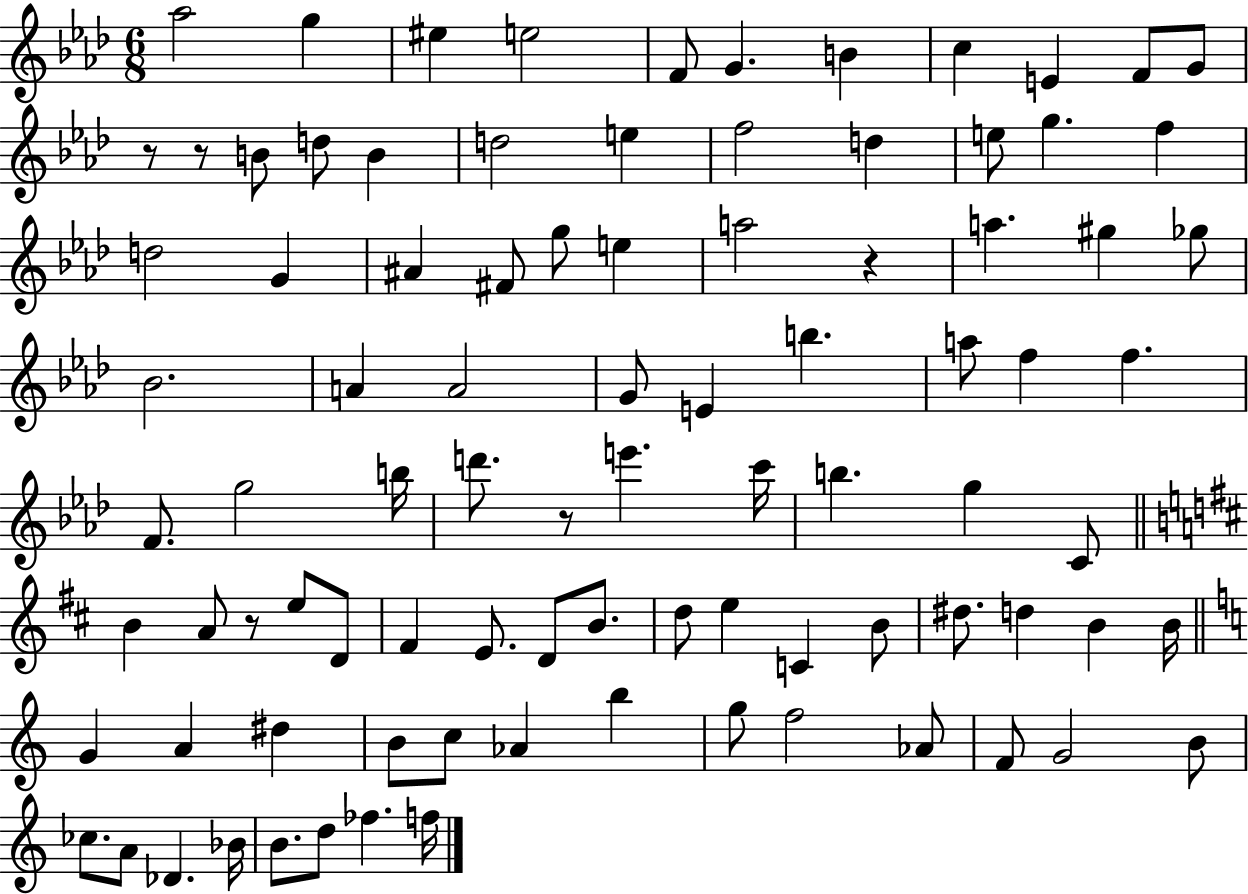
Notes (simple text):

Ab5/h G5/q E#5/q E5/h F4/e G4/q. B4/q C5/q E4/q F4/e G4/e R/e R/e B4/e D5/e B4/q D5/h E5/q F5/h D5/q E5/e G5/q. F5/q D5/h G4/q A#4/q F#4/e G5/e E5/q A5/h R/q A5/q. G#5/q Gb5/e Bb4/h. A4/q A4/h G4/e E4/q B5/q. A5/e F5/q F5/q. F4/e. G5/h B5/s D6/e. R/e E6/q. C6/s B5/q. G5/q C4/e B4/q A4/e R/e E5/e D4/e F#4/q E4/e. D4/e B4/e. D5/e E5/q C4/q B4/e D#5/e. D5/q B4/q B4/s G4/q A4/q D#5/q B4/e C5/e Ab4/q B5/q G5/e F5/h Ab4/e F4/e G4/h B4/e Cb5/e. A4/e Db4/q. Bb4/s B4/e. D5/e Fb5/q. F5/s